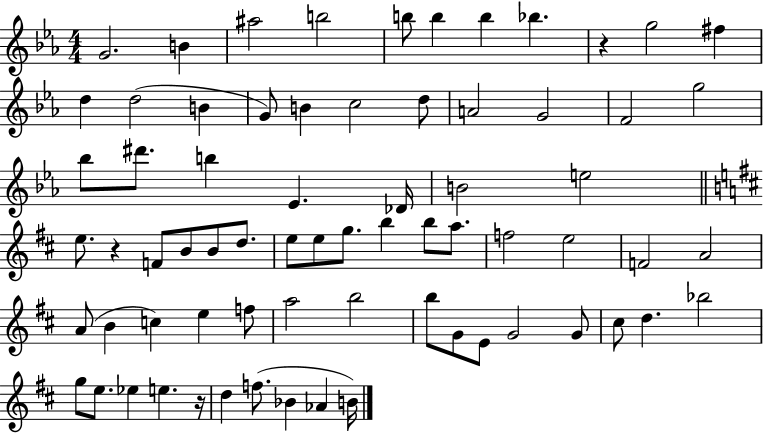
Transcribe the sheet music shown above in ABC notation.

X:1
T:
M:4/4
L:1/8
K:Eb
G6 =B2 | ^a4 =b4 | =b =b2 =b2 _b3 | z2 g4 ^f2 |
d2 (d4 =B2 | G) =B2 c4 d | =A4 G4 | F4 g4 |
b ^d'3/2 =b2 E3 _D/2 | =B4 =e4 ||
K:Bm
e3/2 z2 =F B B d3/2 | e e g3/2 b2 b a3/2 | =f4 e4 | =F4 A4 |
(A B2 =c2) e2 =f | a4 b4 | b G E G4 G | c d3 _b4 |
g e3/2 _e2 =e3 z/2 | d2 (=f3/2 _B2 _A2 =B/2) |]